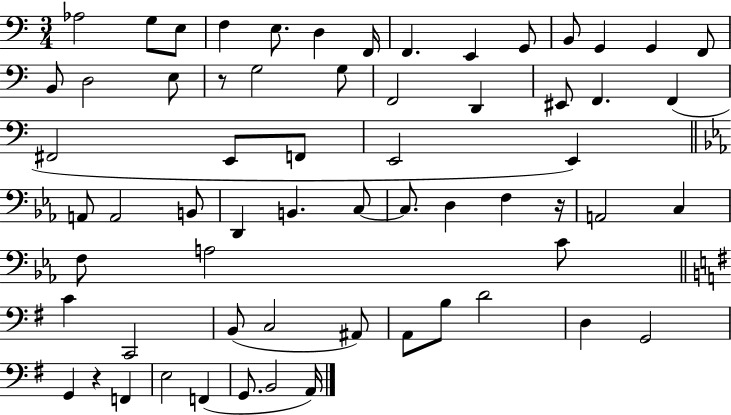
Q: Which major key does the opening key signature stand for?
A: C major